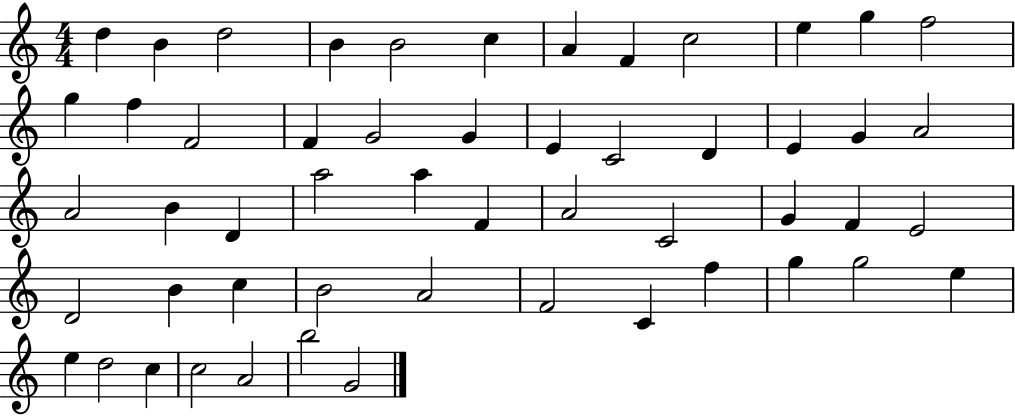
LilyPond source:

{
  \clef treble
  \numericTimeSignature
  \time 4/4
  \key c \major
  d''4 b'4 d''2 | b'4 b'2 c''4 | a'4 f'4 c''2 | e''4 g''4 f''2 | \break g''4 f''4 f'2 | f'4 g'2 g'4 | e'4 c'2 d'4 | e'4 g'4 a'2 | \break a'2 b'4 d'4 | a''2 a''4 f'4 | a'2 c'2 | g'4 f'4 e'2 | \break d'2 b'4 c''4 | b'2 a'2 | f'2 c'4 f''4 | g''4 g''2 e''4 | \break e''4 d''2 c''4 | c''2 a'2 | b''2 g'2 | \bar "|."
}